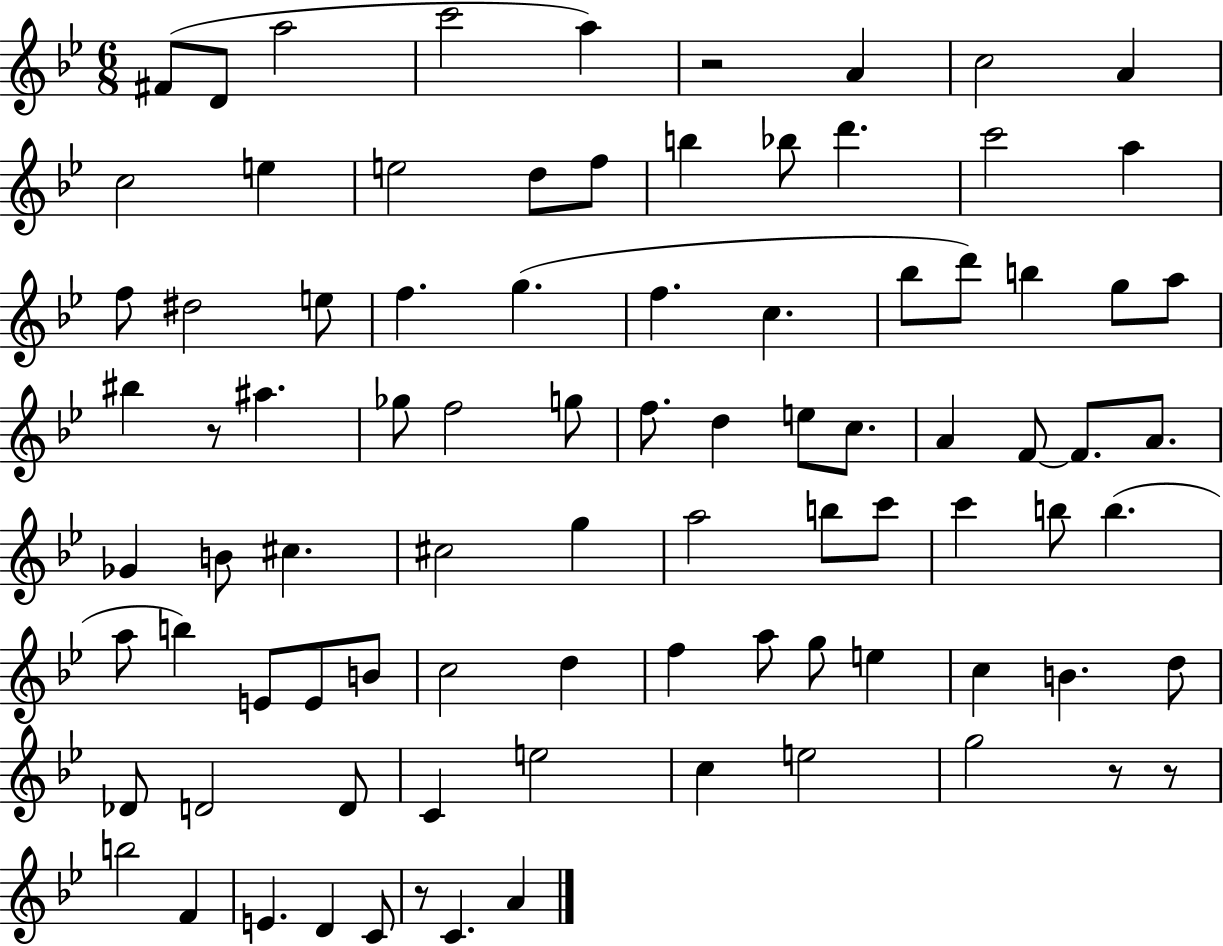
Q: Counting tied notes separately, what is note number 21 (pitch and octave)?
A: E5